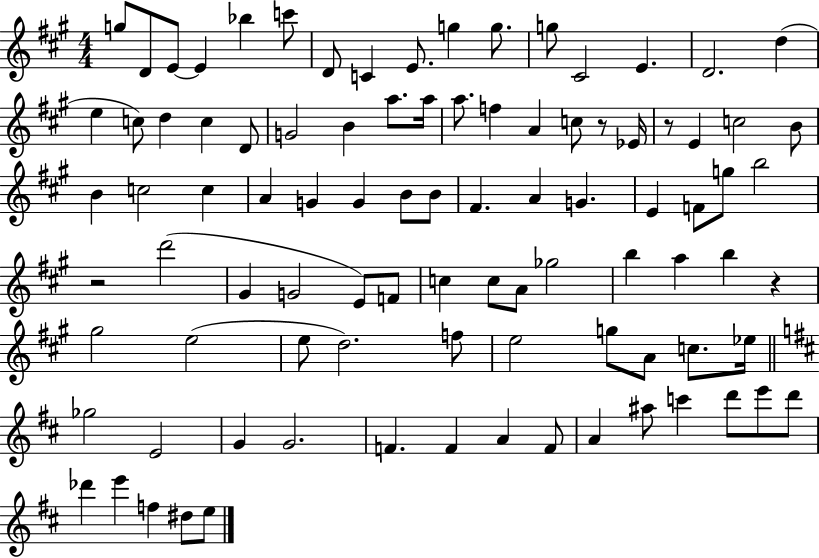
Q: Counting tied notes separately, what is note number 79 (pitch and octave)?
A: A4